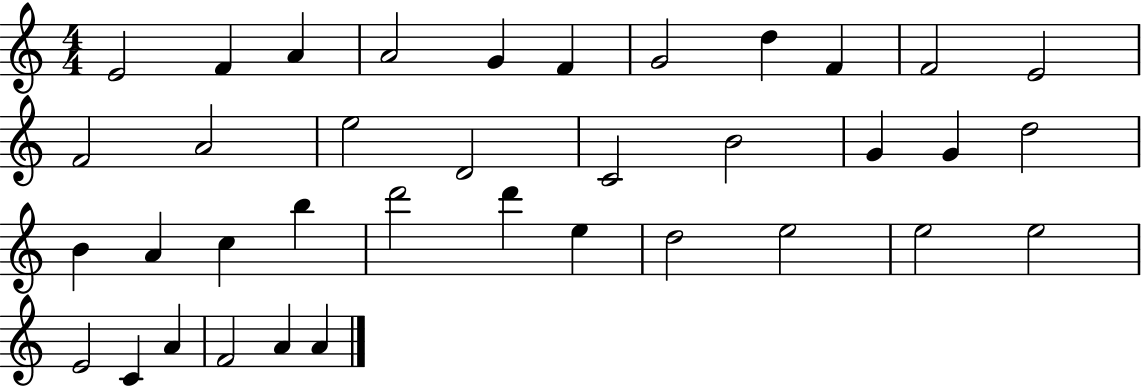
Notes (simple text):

E4/h F4/q A4/q A4/h G4/q F4/q G4/h D5/q F4/q F4/h E4/h F4/h A4/h E5/h D4/h C4/h B4/h G4/q G4/q D5/h B4/q A4/q C5/q B5/q D6/h D6/q E5/q D5/h E5/h E5/h E5/h E4/h C4/q A4/q F4/h A4/q A4/q